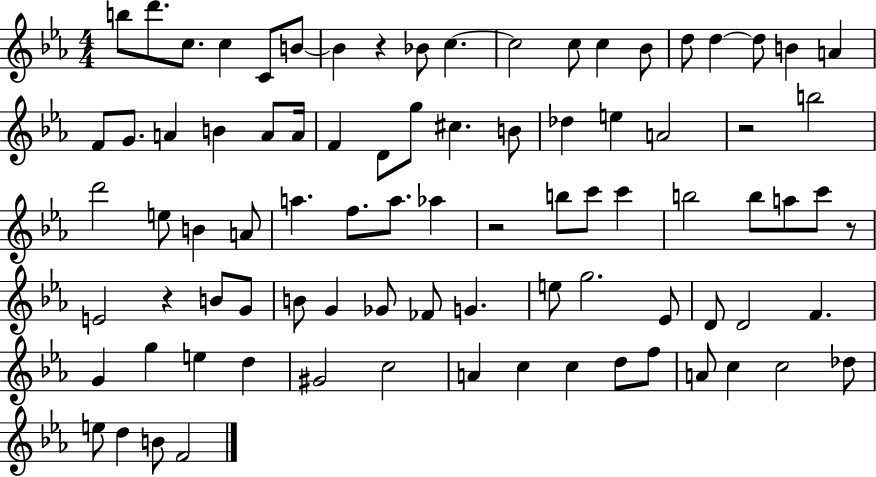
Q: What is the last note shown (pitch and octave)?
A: F4